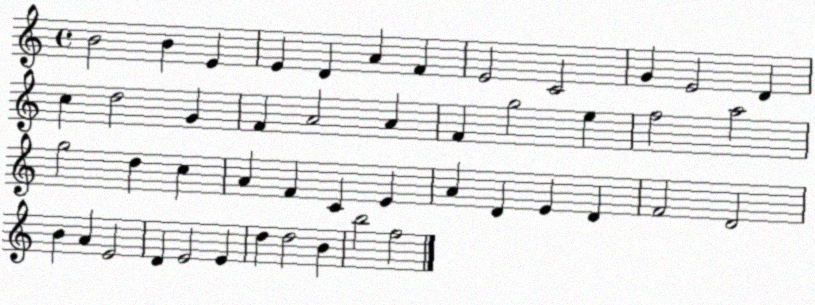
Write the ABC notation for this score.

X:1
T:
M:C
L:1/8
K:C
B4 B2 E2 | E2 D2 A2 F2 | E4 C4 | G2 E4 D2 |
c2 d4 G2 | F2 A4 A2 | F2 g4 e2 | f4 a4 |
g4 d2 c2 | A2 F2 C2 E2 | A2 D2 E2 D2 | F4 D4 |
B2 A2 E4 | D2 E4 E2 | d2 d4 B2 | b4 f4 |]